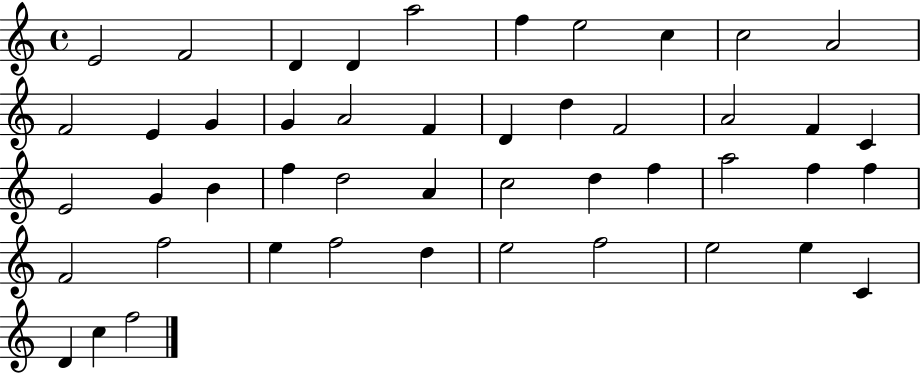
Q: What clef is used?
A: treble